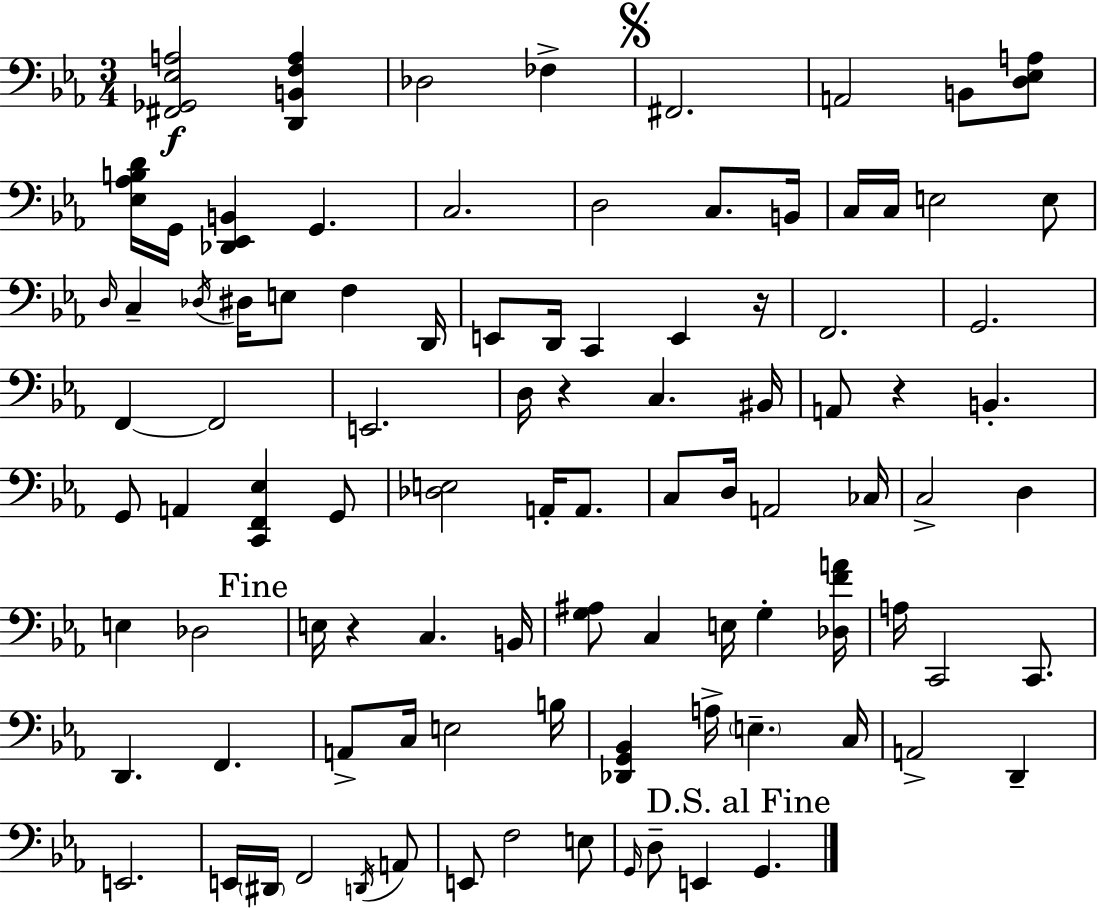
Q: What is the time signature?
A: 3/4